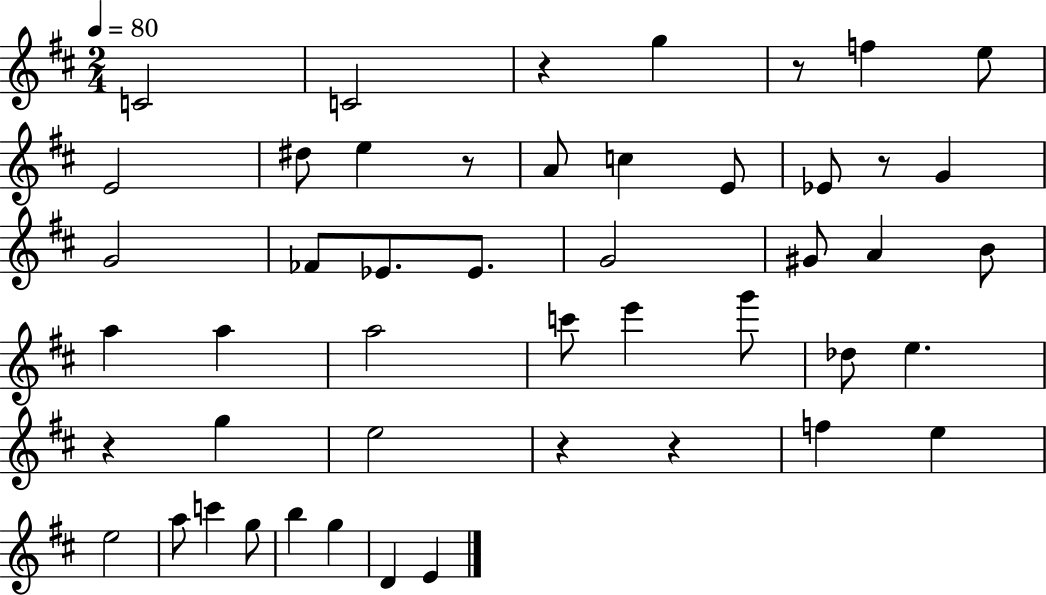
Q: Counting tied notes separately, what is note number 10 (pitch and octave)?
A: C5